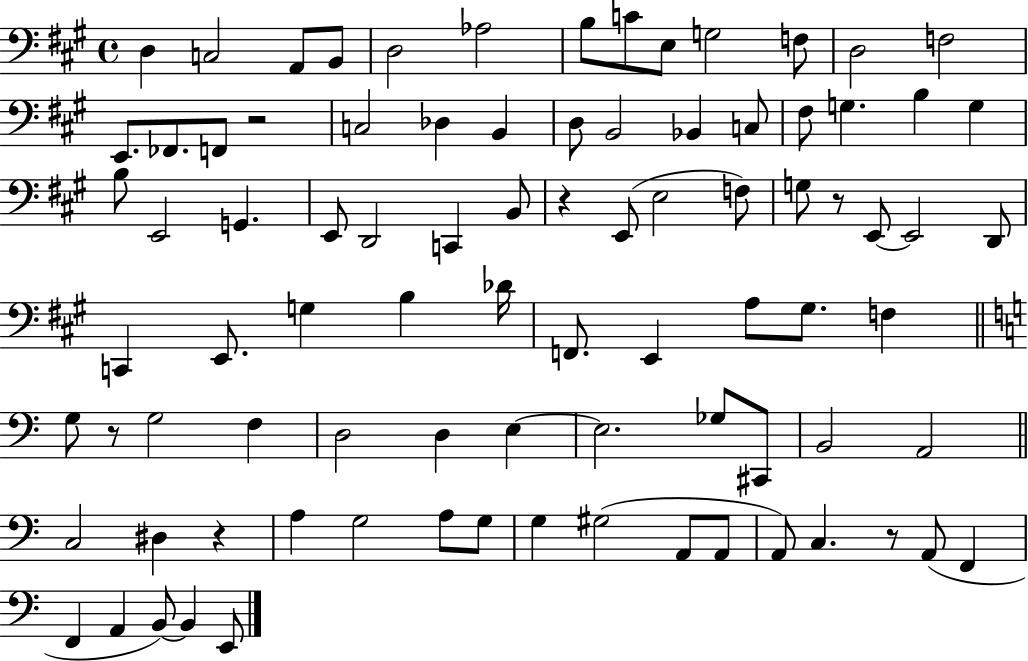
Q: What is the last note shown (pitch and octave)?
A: E2